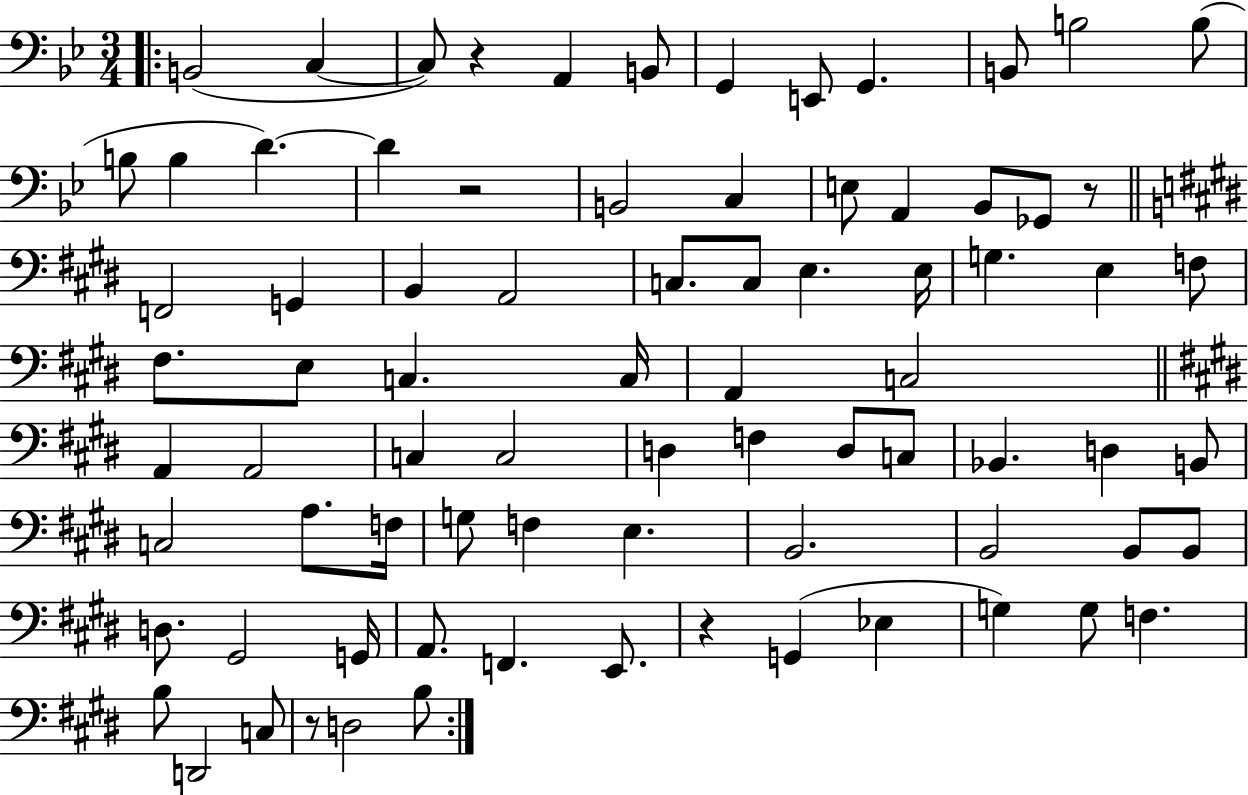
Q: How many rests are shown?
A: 5